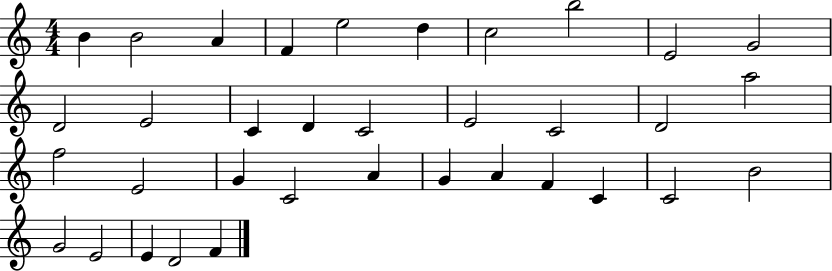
X:1
T:
M:4/4
L:1/8
K:C
B2 B4 A2 | F2 e4 d2 | c4 b4 | E4 G4 |
D4 E4 | C2 D2 C4 | E4 C4 | D4 a4 |
f4 E4 | G2 C4 A2 | G2 A2 F2 C2 | C4 B4 |
G4 E4 | E2 D4 F2 |]